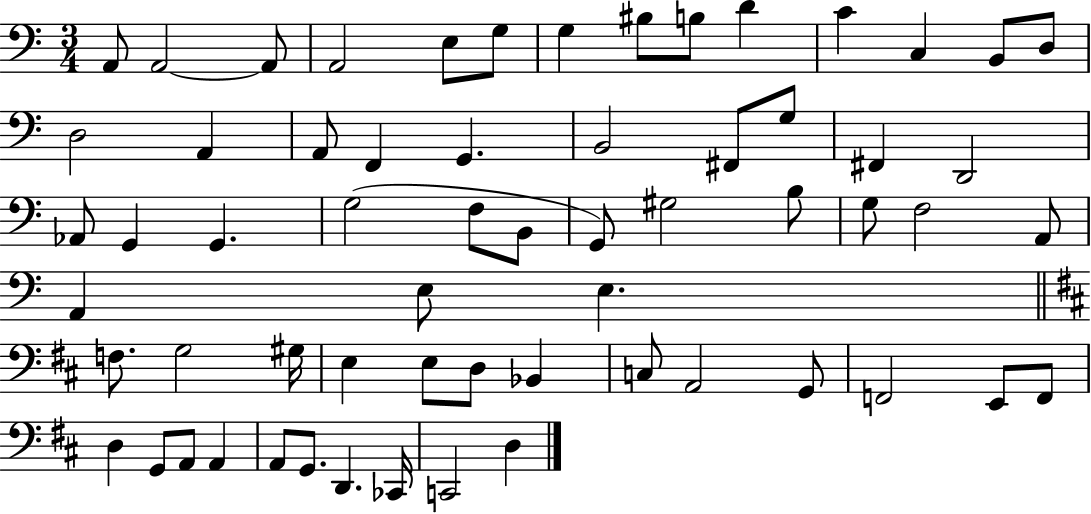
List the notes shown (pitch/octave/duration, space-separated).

A2/e A2/h A2/e A2/h E3/e G3/e G3/q B#3/e B3/e D4/q C4/q C3/q B2/e D3/e D3/h A2/q A2/e F2/q G2/q. B2/h F#2/e G3/e F#2/q D2/h Ab2/e G2/q G2/q. G3/h F3/e B2/e G2/e G#3/h B3/e G3/e F3/h A2/e A2/q E3/e E3/q. F3/e. G3/h G#3/s E3/q E3/e D3/e Bb2/q C3/e A2/h G2/e F2/h E2/e F2/e D3/q G2/e A2/e A2/q A2/e G2/e. D2/q. Cb2/s C2/h D3/q